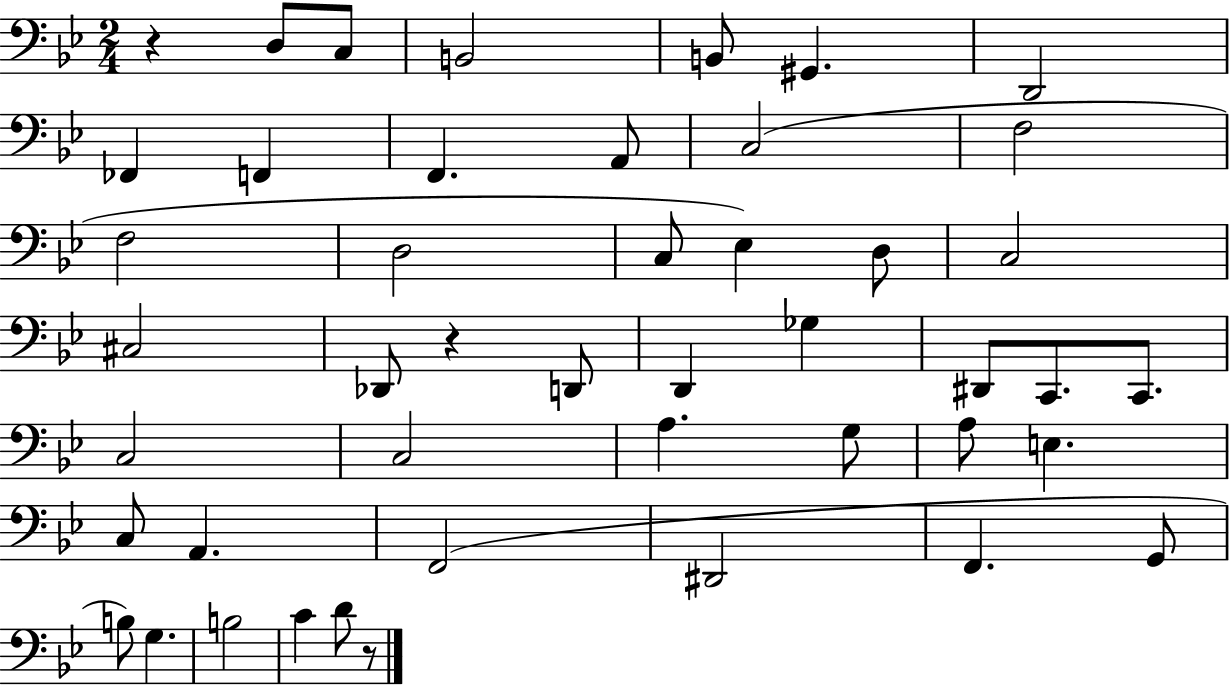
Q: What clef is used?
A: bass